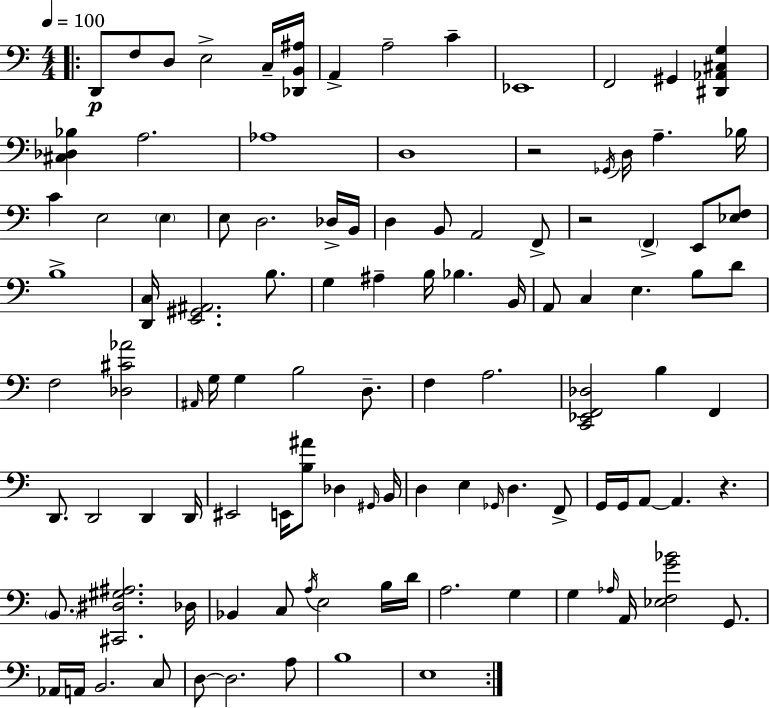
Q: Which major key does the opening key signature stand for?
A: C major